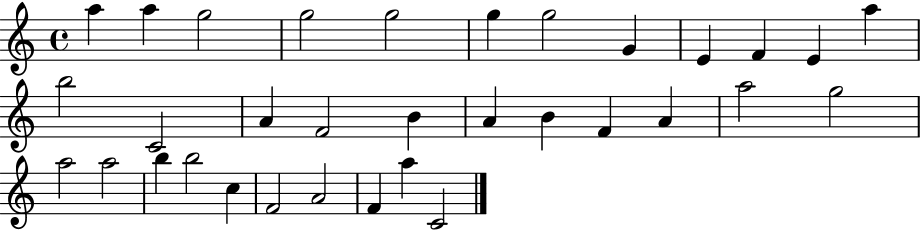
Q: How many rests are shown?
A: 0